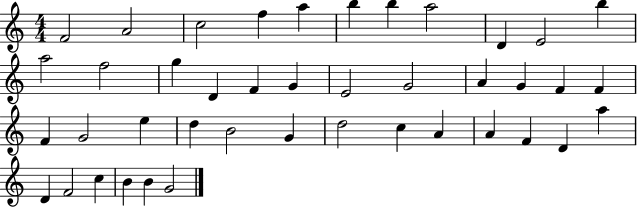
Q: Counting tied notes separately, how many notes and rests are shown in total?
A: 42